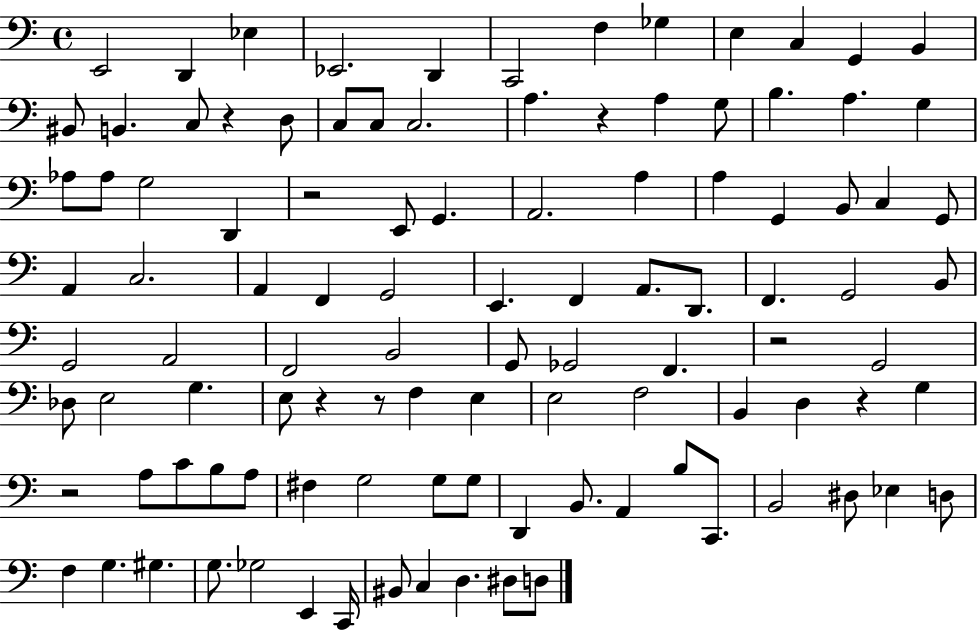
{
  \clef bass
  \time 4/4
  \defaultTimeSignature
  \key c \major
  e,2 d,4 ees4 | ees,2. d,4 | c,2 f4 ges4 | e4 c4 g,4 b,4 | \break bis,8 b,4. c8 r4 d8 | c8 c8 c2. | a4. r4 a4 g8 | b4. a4. g4 | \break aes8 aes8 g2 d,4 | r2 e,8 g,4. | a,2. a4 | a4 g,4 b,8 c4 g,8 | \break a,4 c2. | a,4 f,4 g,2 | e,4. f,4 a,8. d,8. | f,4. g,2 b,8 | \break g,2 a,2 | f,2 b,2 | g,8 ges,2 f,4. | r2 g,2 | \break des8 e2 g4. | e8 r4 r8 f4 e4 | e2 f2 | b,4 d4 r4 g4 | \break r2 a8 c'8 b8 a8 | fis4 g2 g8 g8 | d,4 b,8. a,4 b8 c,8. | b,2 dis8 ees4 d8 | \break f4 g4. gis4. | g8. ges2 e,4 c,16 | bis,8 c4 d4. dis8 d8 | \bar "|."
}